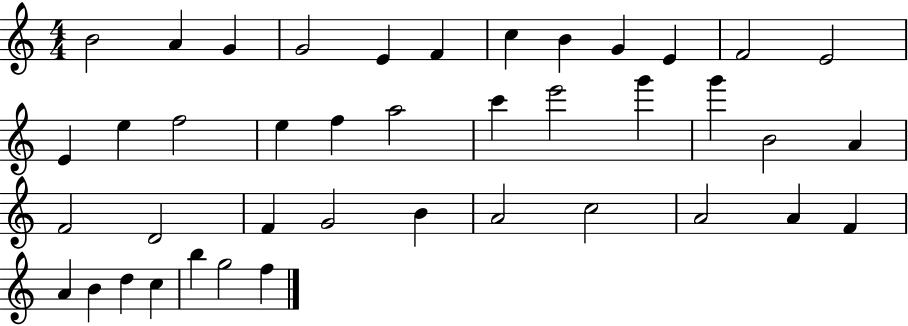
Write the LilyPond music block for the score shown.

{
  \clef treble
  \numericTimeSignature
  \time 4/4
  \key c \major
  b'2 a'4 g'4 | g'2 e'4 f'4 | c''4 b'4 g'4 e'4 | f'2 e'2 | \break e'4 e''4 f''2 | e''4 f''4 a''2 | c'''4 e'''2 g'''4 | g'''4 b'2 a'4 | \break f'2 d'2 | f'4 g'2 b'4 | a'2 c''2 | a'2 a'4 f'4 | \break a'4 b'4 d''4 c''4 | b''4 g''2 f''4 | \bar "|."
}